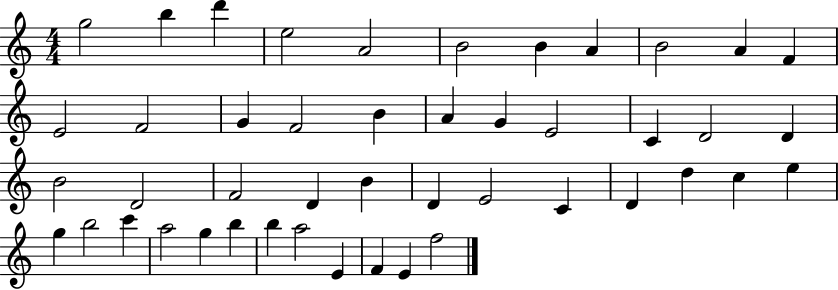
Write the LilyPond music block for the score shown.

{
  \clef treble
  \numericTimeSignature
  \time 4/4
  \key c \major
  g''2 b''4 d'''4 | e''2 a'2 | b'2 b'4 a'4 | b'2 a'4 f'4 | \break e'2 f'2 | g'4 f'2 b'4 | a'4 g'4 e'2 | c'4 d'2 d'4 | \break b'2 d'2 | f'2 d'4 b'4 | d'4 e'2 c'4 | d'4 d''4 c''4 e''4 | \break g''4 b''2 c'''4 | a''2 g''4 b''4 | b''4 a''2 e'4 | f'4 e'4 f''2 | \break \bar "|."
}